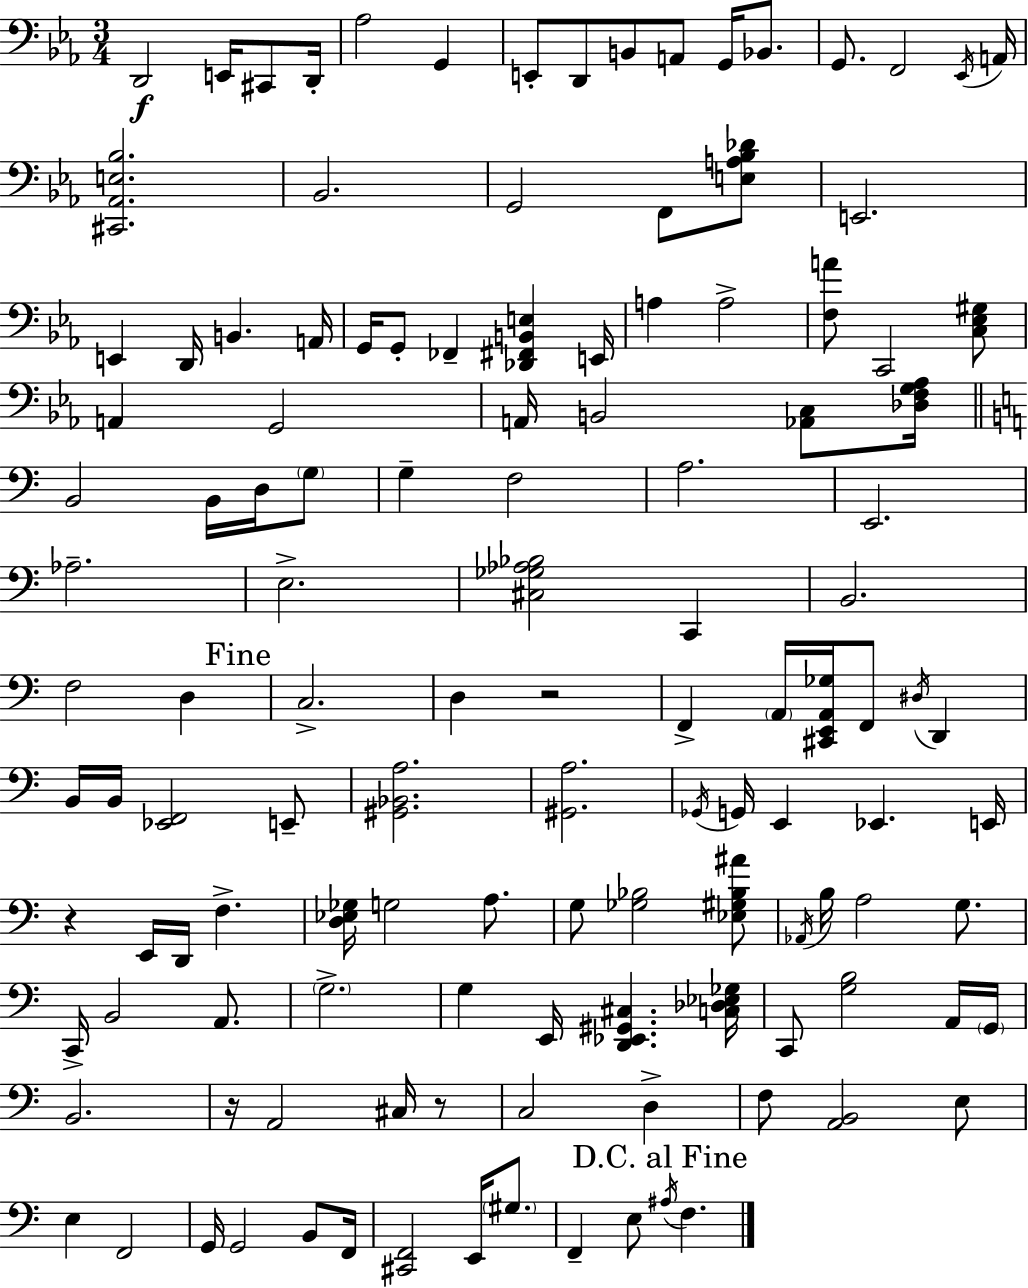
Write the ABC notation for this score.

X:1
T:
M:3/4
L:1/8
K:Eb clef=bass
!f!D,,4 =E,,/2 ^C,, .D,,/2 | A,4 G,,2 | .=E,, D,, =B,, =A,, G,,/2 _B,,3/2 | G,,3/2 F,,4 {/E,,/2} =A,,/2 |
[^C,,A,,=E,B,]6 | B,,6 | G,,4 F,, [=E,=A,B,_D] | =E,,6 |
=E,,2 D,,/2 =B,,3 =A,,/2 | G,,/2 .G,, !tenuto!_F,,2 [_D,,^F,,=B,,=E,]2 =E,,/2 | =A,2 !accent!=A,4 | [F,=A] C,,4 [C,E,^G,] |
=A,,2 G,,4 | =A,,/2 =B,,4 [_A,,C,] [_D,F,G,_A,]/2 ||
K:Am clef=bass
B,,4 B,,/2 D,/2 G, | !tenuto!G,2 F,4 | A,6 | E,,6 |
!tenuto!_A,6 | !accent!E,6 | [^C,_G,_A,_B,]4 =C,,2 | B,,6 |
F,4 D,2 "^Fine"| !accent!C,6 | D,2 z4 | !accent!F,,2 A,,/2 [^C,,E,,A,,_G,]/2 F,, {/^D,/2} =D,,2 |
B,,/2 B,,/2 [_E,,F,,]4 !tenuto!=E,, | [^G,,_B,,A,]6 | [^G,,A,]6 | {/_G,,/2} =G,,/2 E,,2 _E,,3 =E,,/2 |
z2 E,,/2 D,,/2 !accent!F,3 | [D,_E,_G,]/2 =G,4 A,3/2 | G, [_G,_B,]4 [_E,^G,_B,^A] | {/_A,,/2} B,/2 =A,4 G,3/2 |
!accent!C,,/2 B,,4 A,,3/2 | !accent!G,6 | G,2 E,,/2 [D,,_E,,^G,,^C,]3 [=C,_D,_E,_G,]/2 | C,, [G,B,]4 A,,/2 G,,/2 |
B,,6 | z/2 A,,4 ^C,/2 z | C,4 !accent!D,2 | F, [A,,B,,]4 E, |
E,2 F,,4 | G,,/2 G,,4 B,, F,,/2 | [^C,,F,,]4 E,,/2 ^G,3/2 | !tenuto!F,,2 E, {/^A,/2} F,3 "^D.C. al Fine"|]